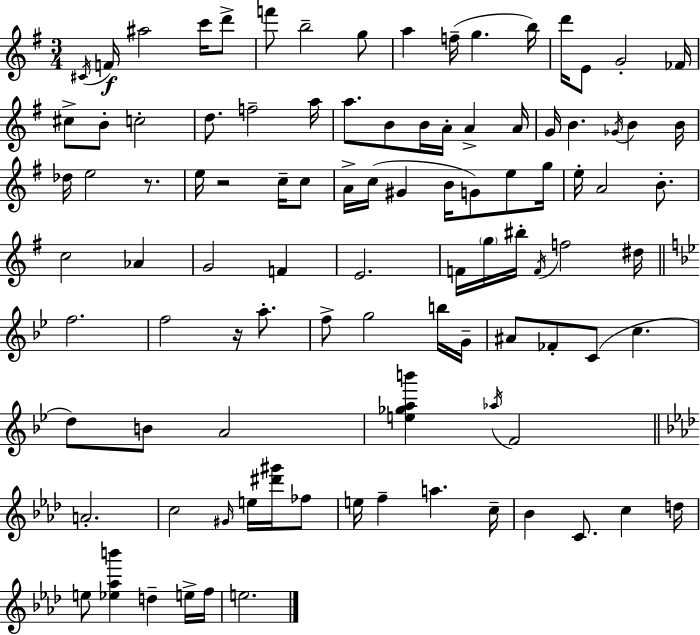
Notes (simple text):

{C#4/s} F4/s A#5/h C6/s D6/e F6/e B5/h G5/e A5/q F5/s G5/q. B5/s D6/s E4/e G4/h Fb4/s C#5/e B4/e C5/h D5/e. F5/h A5/s A5/e. B4/e B4/s A4/s A4/q A4/s G4/s B4/q. {Gb4/s} B4/q B4/s Db5/s E5/h R/e. E5/s R/h C5/s C5/e A4/s C5/s G#4/q B4/s G4/e E5/e G5/s E5/s A4/h B4/e. C5/h Ab4/q G4/h F4/q E4/h. F4/s G5/s B#5/s {F4/s} F5/h D#5/s F5/h. F5/h R/s A5/e. F5/e G5/h B5/s G4/s A#4/e Fb4/e C4/e C5/q. D5/e B4/e A4/h [E5,Gb5,A5,B6]/q {Ab5/s} F4/h A4/h. C5/h {G#4/s} E5/s [D#6,G#6]/s Fb5/e E5/s F5/q A5/q. C5/s Bb4/q C4/e. C5/q D5/s E5/e [Eb5,Ab5,B6]/q D5/q E5/s F5/s E5/h.